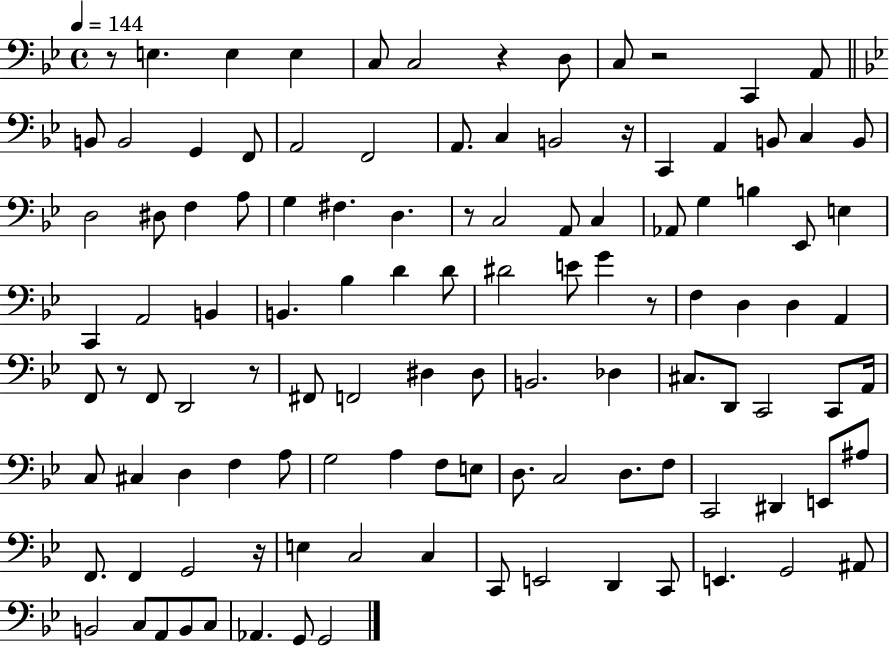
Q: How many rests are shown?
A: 9